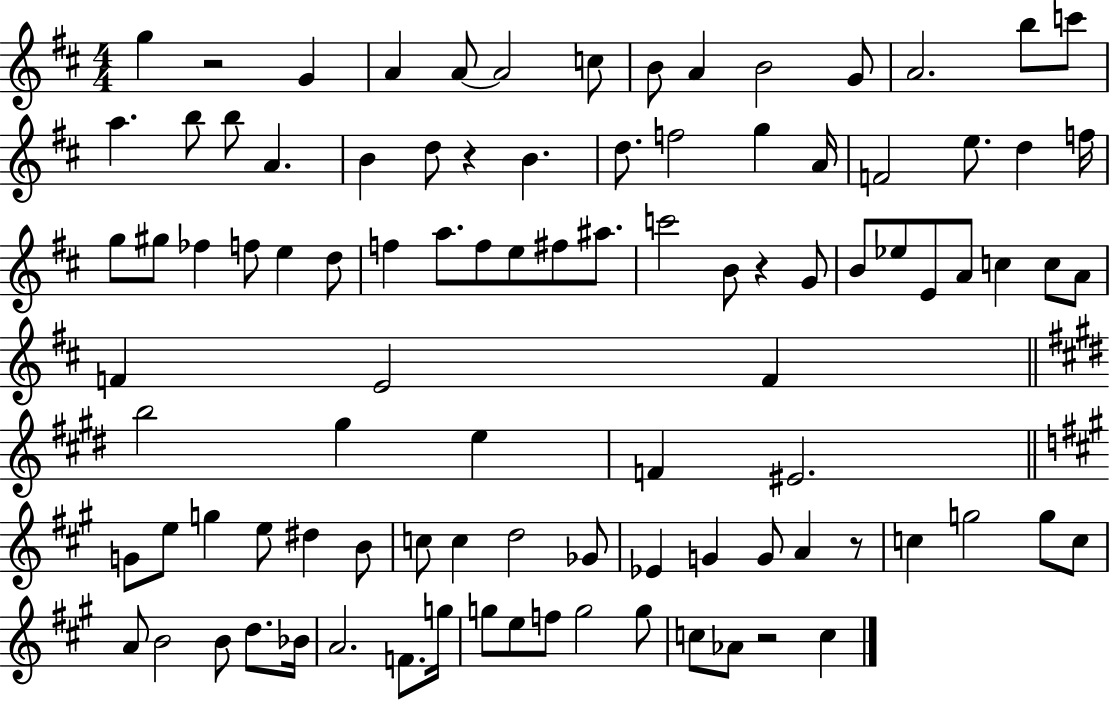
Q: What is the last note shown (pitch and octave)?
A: C5